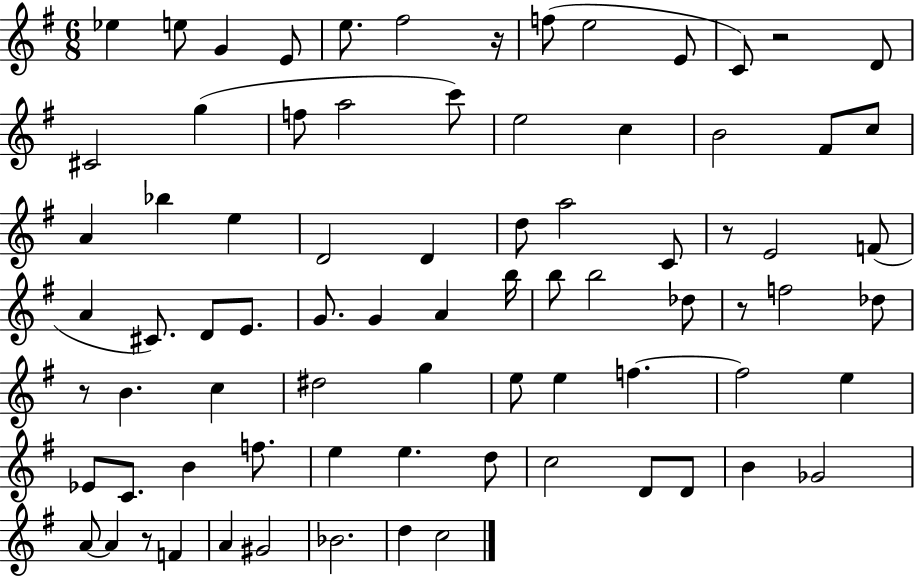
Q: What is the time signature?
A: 6/8